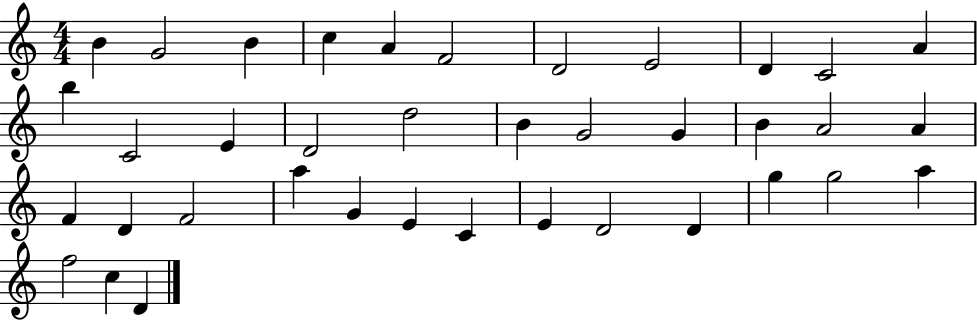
{
  \clef treble
  \numericTimeSignature
  \time 4/4
  \key c \major
  b'4 g'2 b'4 | c''4 a'4 f'2 | d'2 e'2 | d'4 c'2 a'4 | \break b''4 c'2 e'4 | d'2 d''2 | b'4 g'2 g'4 | b'4 a'2 a'4 | \break f'4 d'4 f'2 | a''4 g'4 e'4 c'4 | e'4 d'2 d'4 | g''4 g''2 a''4 | \break f''2 c''4 d'4 | \bar "|."
}